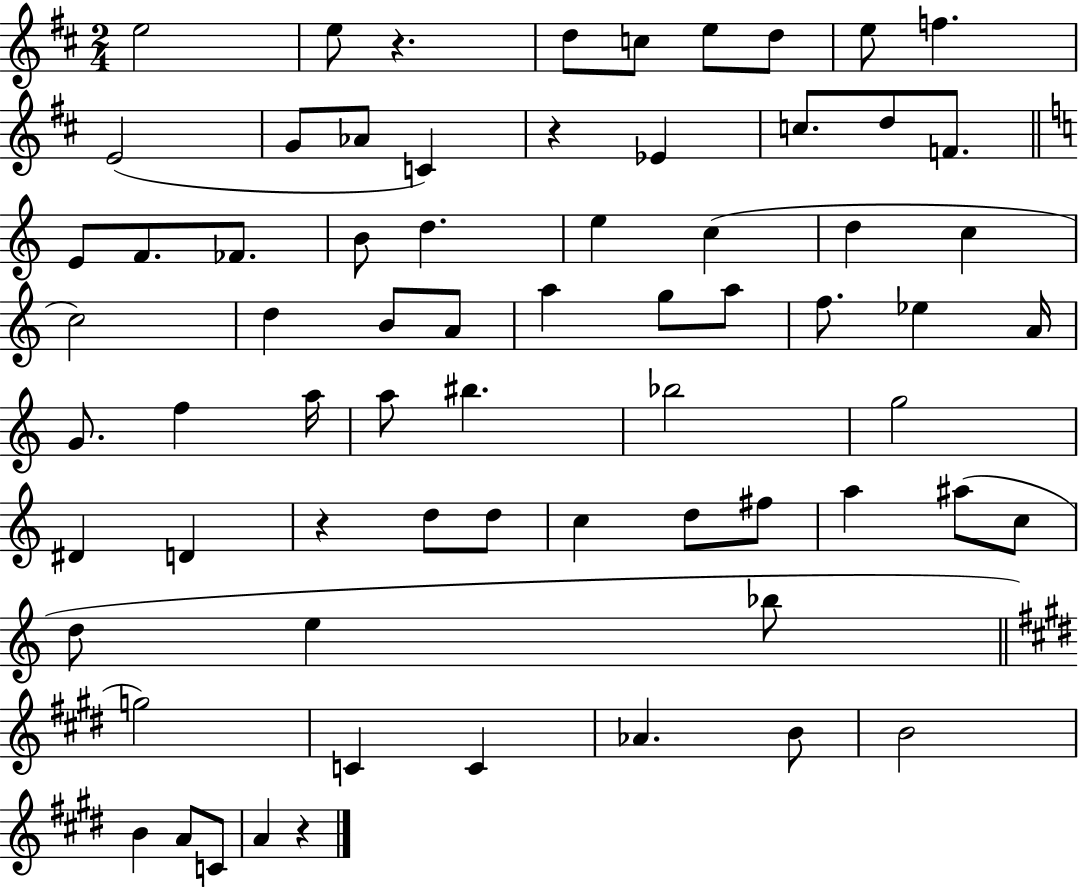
E5/h E5/e R/q. D5/e C5/e E5/e D5/e E5/e F5/q. E4/h G4/e Ab4/e C4/q R/q Eb4/q C5/e. D5/e F4/e. E4/e F4/e. Fb4/e. B4/e D5/q. E5/q C5/q D5/q C5/q C5/h D5/q B4/e A4/e A5/q G5/e A5/e F5/e. Eb5/q A4/s G4/e. F5/q A5/s A5/e B#5/q. Bb5/h G5/h D#4/q D4/q R/q D5/e D5/e C5/q D5/e F#5/e A5/q A#5/e C5/e D5/e E5/q Bb5/e G5/h C4/q C4/q Ab4/q. B4/e B4/h B4/q A4/e C4/e A4/q R/q